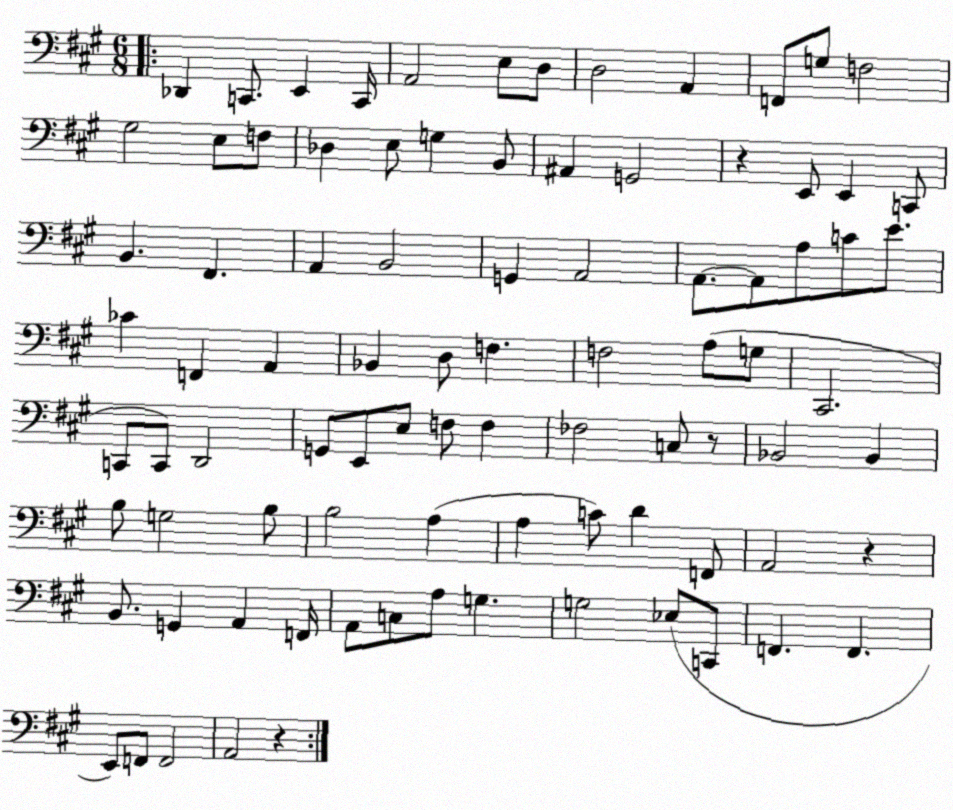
X:1
T:
M:6/8
L:1/8
K:A clef=bass
|: _D,,2 =C,,3/2 E,,2 =C,,/2 | A,,4 E, D, | D,4 A,,2 | =F,, =G, =F,4 |
G,4 E, =F, | _D,2 E, =G,2 B,, | ^A,,2 =G,,4 | z2 E,, E,,2 =C,, |
B,,3 F,,3 | A,,2 B,,4 | =G,,2 A,,4 | A,,3/2- A,, A, =C E3/2 |
_C2 =F,,2 A,,2 | _B,,2 D, =F,3 | =F,4 (A, =G, | C,,6 |
=C,, =C,,) D,,4 | =G,, E,, E, =F, =F,2 | _F,4 =C, z | _B,,4 _B,,2 |
B, =G,4 B, | B,4 (A,2 | A,2 =C) D2 =F,, | A,,4 z2 |
B,,3/2 =G,,2 A,,2 =F,,/2 | A,, =C, A, =G,3 | =G,4 (_E, =C,, | =F,,3 =F,,3 |
E,,) =F,, =F,,4 | A,,4 z2 :|